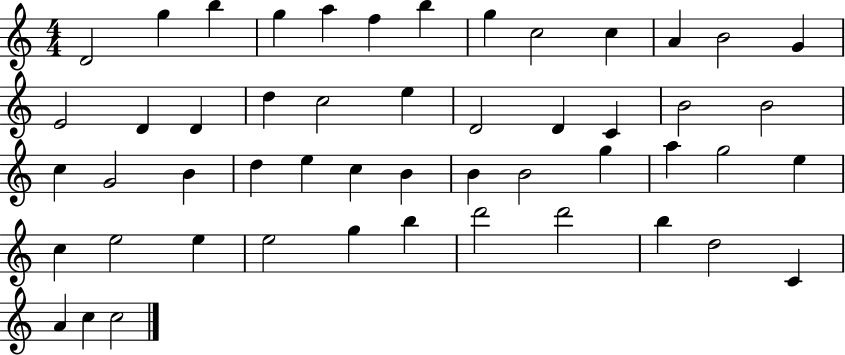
D4/h G5/q B5/q G5/q A5/q F5/q B5/q G5/q C5/h C5/q A4/q B4/h G4/q E4/h D4/q D4/q D5/q C5/h E5/q D4/h D4/q C4/q B4/h B4/h C5/q G4/h B4/q D5/q E5/q C5/q B4/q B4/q B4/h G5/q A5/q G5/h E5/q C5/q E5/h E5/q E5/h G5/q B5/q D6/h D6/h B5/q D5/h C4/q A4/q C5/q C5/h